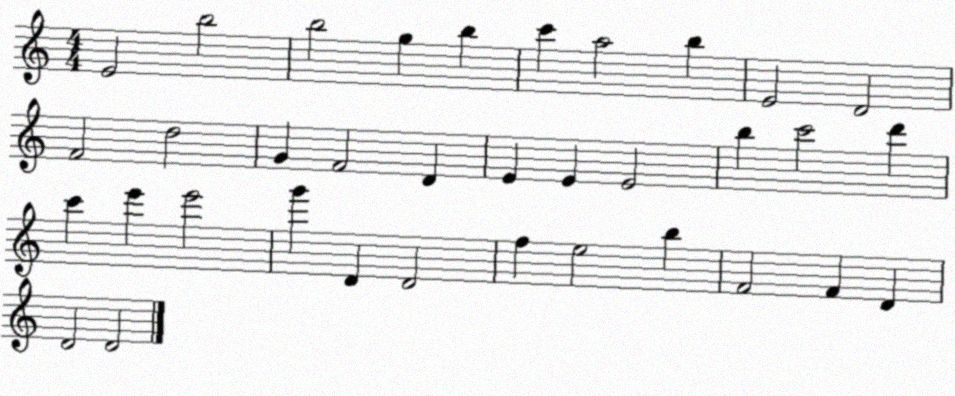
X:1
T:
M:4/4
L:1/8
K:C
E4 b4 | b4 g2 b2 | c'2 a4 b2 | E4 D4 |
F4 d4 | G2 F4 D2 | E2 E2 E4 | b2 c'4 d'2 |
c'2 e'2 e'4 | g'2 D2 D4 | f2 e4 b2 | F4 F2 D2 |
D4 D4 |]